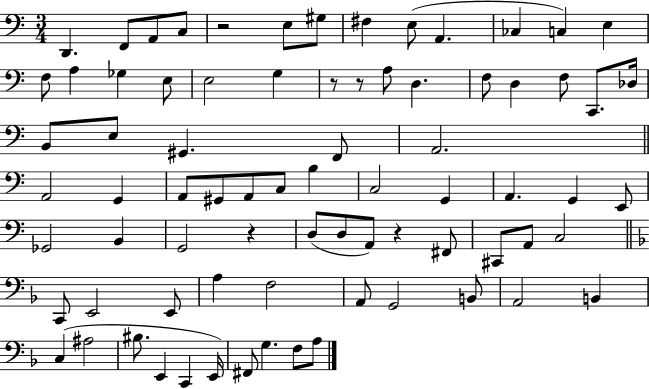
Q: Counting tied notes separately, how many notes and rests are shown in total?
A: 77